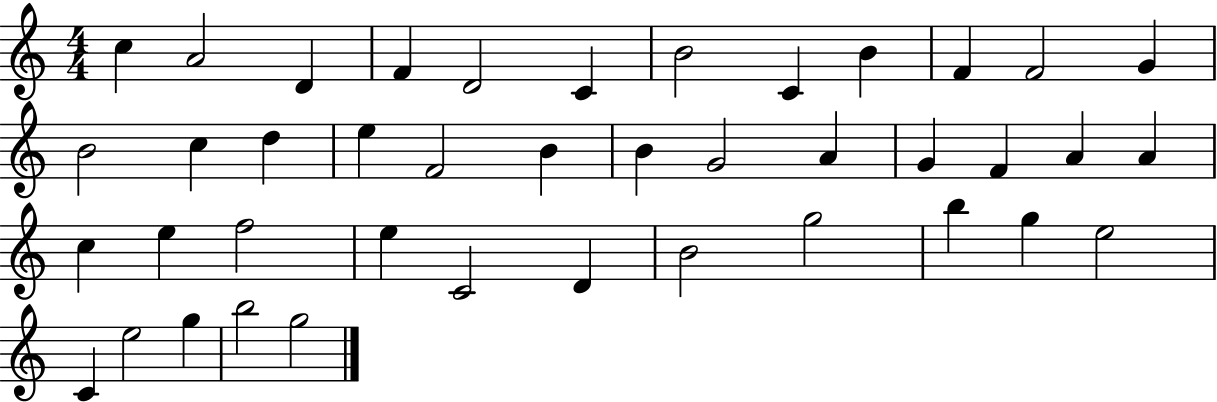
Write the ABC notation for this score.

X:1
T:
M:4/4
L:1/8
K:C
c2 A4 D2 | F2 D4 C2 | B4 C2 B2 | F2 F4 G2 |
B4 c2 d2 | e2 F4 B2 | B2 G4 A2 | G2 F2 A2 A2 |
c2 e2 f4 | e2 C4 D2 | B4 g4 | b2 g2 e4 |
C2 e4 g2 | b4 g4 |]